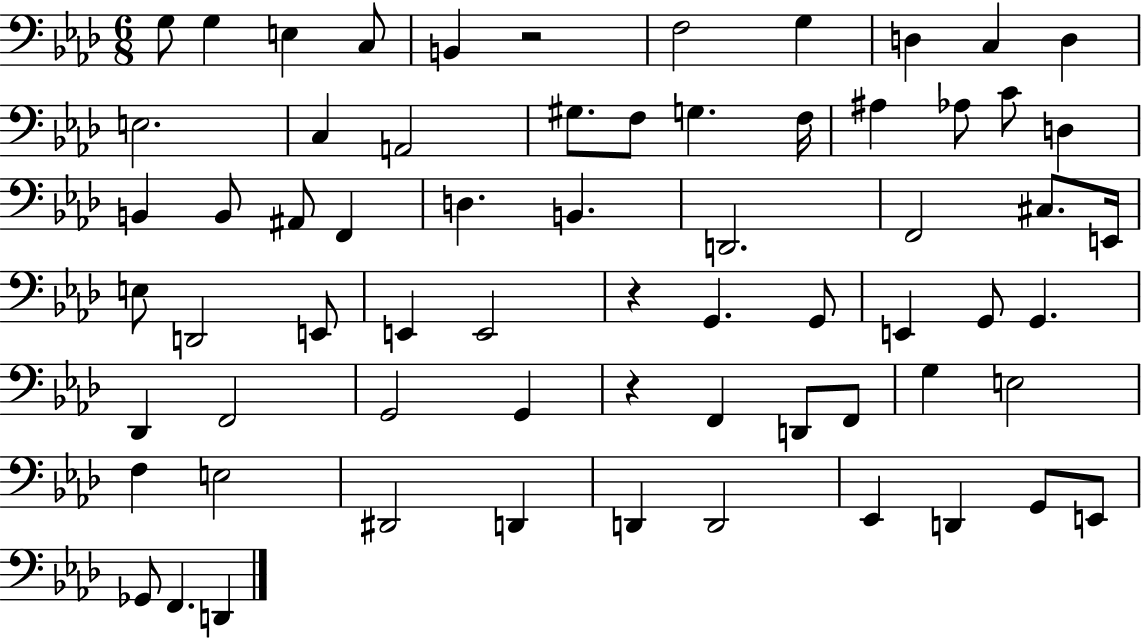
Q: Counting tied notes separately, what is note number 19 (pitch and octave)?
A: Ab3